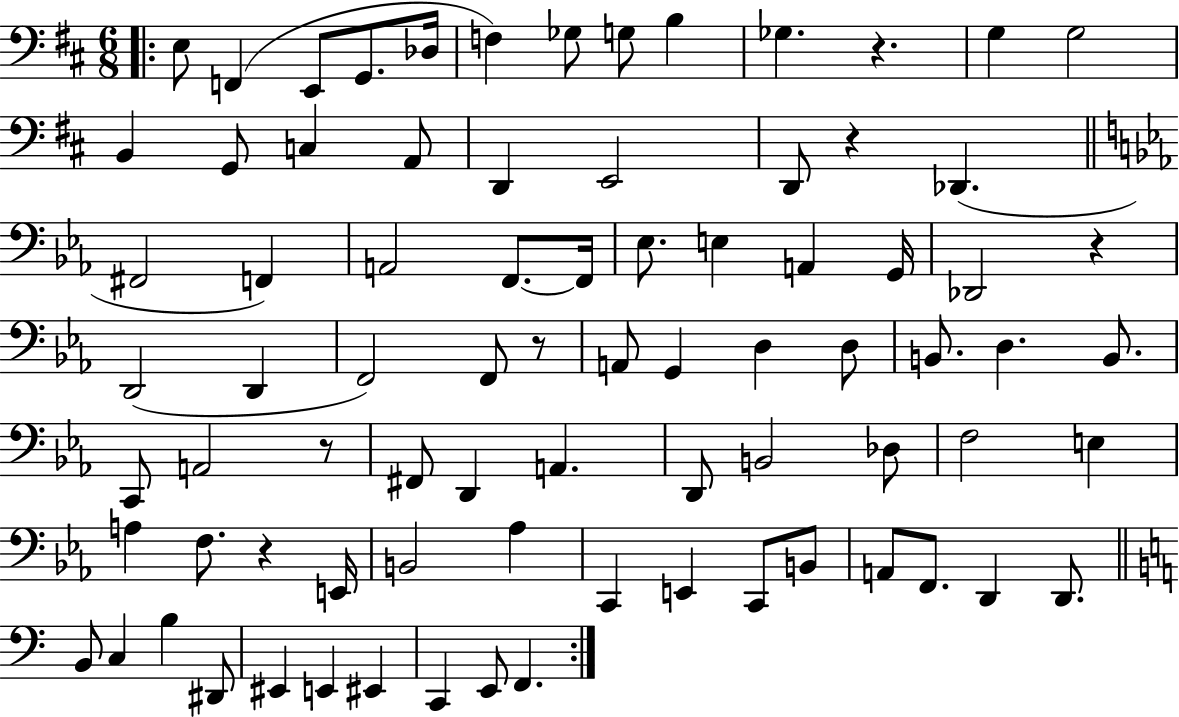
{
  \clef bass
  \numericTimeSignature
  \time 6/8
  \key d \major
  \repeat volta 2 { \bar ".|:" e8 f,4( e,8 g,8. des16 | f4) ges8 g8 b4 | ges4. r4. | g4 g2 | \break b,4 g,8 c4 a,8 | d,4 e,2 | d,8 r4 des,4.( | \bar "||" \break \key ees \major fis,2 f,4) | a,2 f,8.~ f,16 | ees8. e4 a,4 g,16 | des,2 r4 | \break d,2( d,4 | f,2) f,8 r8 | a,8 g,4 d4 d8 | b,8. d4. b,8. | \break c,8 a,2 r8 | fis,8 d,4 a,4. | d,8 b,2 des8 | f2 e4 | \break a4 f8. r4 e,16 | b,2 aes4 | c,4 e,4 c,8 b,8 | a,8 f,8. d,4 d,8. | \break \bar "||" \break \key c \major b,8 c4 b4 dis,8 | eis,4 e,4 eis,4 | c,4 e,8 f,4. | }
}